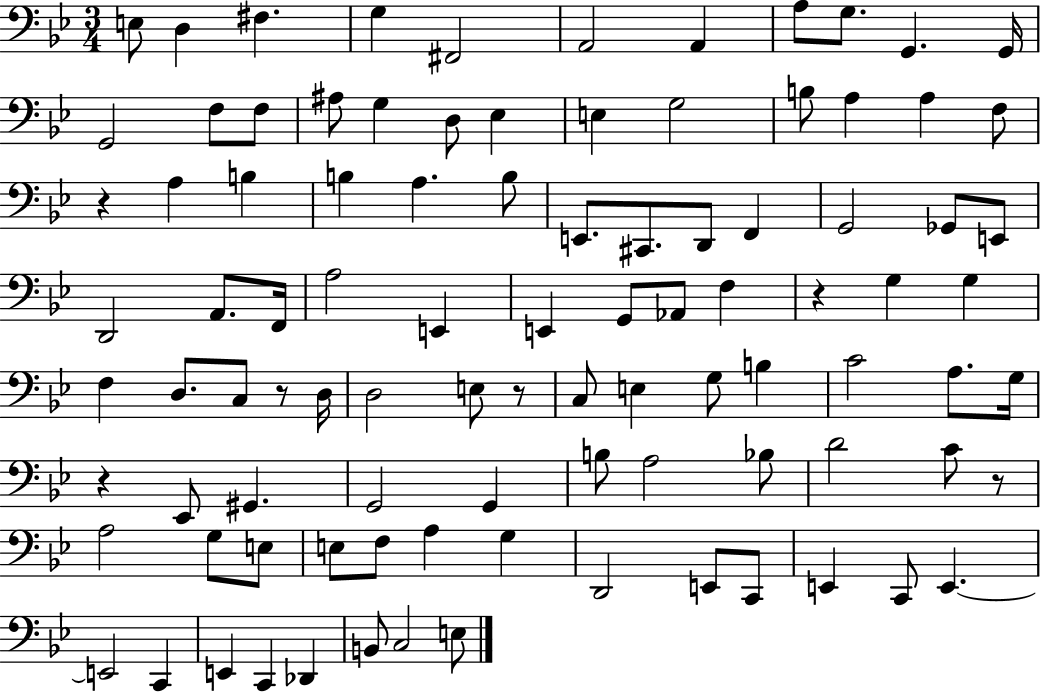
E3/e D3/q F#3/q. G3/q F#2/h A2/h A2/q A3/e G3/e. G2/q. G2/s G2/h F3/e F3/e A#3/e G3/q D3/e Eb3/q E3/q G3/h B3/e A3/q A3/q F3/e R/q A3/q B3/q B3/q A3/q. B3/e E2/e. C#2/e. D2/e F2/q G2/h Gb2/e E2/e D2/h A2/e. F2/s A3/h E2/q E2/q G2/e Ab2/e F3/q R/q G3/q G3/q F3/q D3/e. C3/e R/e D3/s D3/h E3/e R/e C3/e E3/q G3/e B3/q C4/h A3/e. G3/s R/q Eb2/e G#2/q. G2/h G2/q B3/e A3/h Bb3/e D4/h C4/e R/e A3/h G3/e E3/e E3/e F3/e A3/q G3/q D2/h E2/e C2/e E2/q C2/e E2/q. E2/h C2/q E2/q C2/q Db2/q B2/e C3/h E3/e